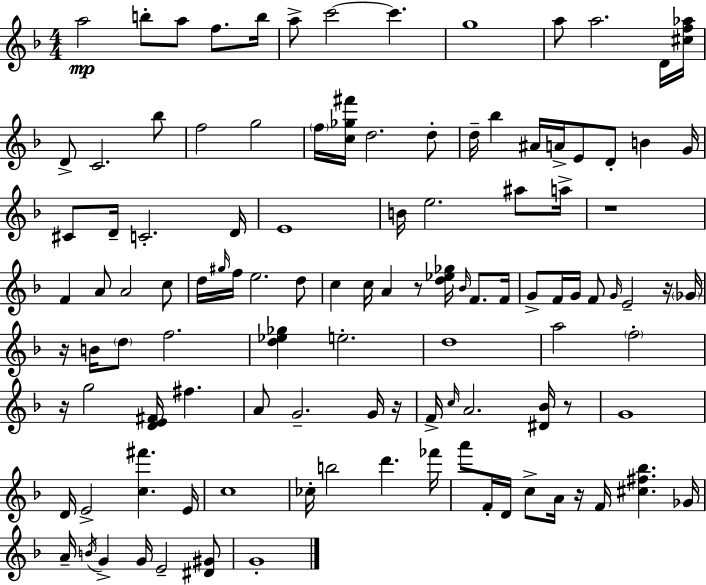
A5/h B5/e A5/e F5/e. B5/s A5/e C6/h C6/q. G5/w A5/e A5/h. D4/s [C#5,F5,Ab5]/s D4/e C4/h. Bb5/e F5/h G5/h F5/s [C5,Gb5,F#6]/s D5/h. D5/e D5/s Bb5/q A#4/s A4/s E4/e D4/e B4/q G4/s C#4/e D4/s C4/h. D4/s E4/w B4/s E5/h. A#5/e A5/s R/w F4/q A4/e A4/h C5/e D5/s {G#5/s} F5/s E5/h. D5/e C5/q C5/s A4/q R/e [D5,Eb5,Gb5]/s {Bb4/s} F4/e. F4/s G4/e F4/s G4/s F4/e {G4/s} E4/h R/s Gb4/s R/s B4/s D5/e F5/h. [D5,Eb5,Gb5]/q E5/h. D5/w A5/h F5/h R/s G5/h [D4,E4,F#4]/s F#5/q. A4/e G4/h. G4/s R/s F4/s {C5/s} A4/h. [D#4,Bb4]/s R/e G4/w D4/s E4/h [C5,F#6]/q. E4/s C5/w Cb5/s B5/h D6/q. Fb6/s A6/e F4/s D4/s C5/e A4/s R/s F4/s [C#5,F#5,Bb5]/q. Gb4/s A4/s {B4/s} G4/q G4/s E4/h [D#4,G#4]/e G4/w